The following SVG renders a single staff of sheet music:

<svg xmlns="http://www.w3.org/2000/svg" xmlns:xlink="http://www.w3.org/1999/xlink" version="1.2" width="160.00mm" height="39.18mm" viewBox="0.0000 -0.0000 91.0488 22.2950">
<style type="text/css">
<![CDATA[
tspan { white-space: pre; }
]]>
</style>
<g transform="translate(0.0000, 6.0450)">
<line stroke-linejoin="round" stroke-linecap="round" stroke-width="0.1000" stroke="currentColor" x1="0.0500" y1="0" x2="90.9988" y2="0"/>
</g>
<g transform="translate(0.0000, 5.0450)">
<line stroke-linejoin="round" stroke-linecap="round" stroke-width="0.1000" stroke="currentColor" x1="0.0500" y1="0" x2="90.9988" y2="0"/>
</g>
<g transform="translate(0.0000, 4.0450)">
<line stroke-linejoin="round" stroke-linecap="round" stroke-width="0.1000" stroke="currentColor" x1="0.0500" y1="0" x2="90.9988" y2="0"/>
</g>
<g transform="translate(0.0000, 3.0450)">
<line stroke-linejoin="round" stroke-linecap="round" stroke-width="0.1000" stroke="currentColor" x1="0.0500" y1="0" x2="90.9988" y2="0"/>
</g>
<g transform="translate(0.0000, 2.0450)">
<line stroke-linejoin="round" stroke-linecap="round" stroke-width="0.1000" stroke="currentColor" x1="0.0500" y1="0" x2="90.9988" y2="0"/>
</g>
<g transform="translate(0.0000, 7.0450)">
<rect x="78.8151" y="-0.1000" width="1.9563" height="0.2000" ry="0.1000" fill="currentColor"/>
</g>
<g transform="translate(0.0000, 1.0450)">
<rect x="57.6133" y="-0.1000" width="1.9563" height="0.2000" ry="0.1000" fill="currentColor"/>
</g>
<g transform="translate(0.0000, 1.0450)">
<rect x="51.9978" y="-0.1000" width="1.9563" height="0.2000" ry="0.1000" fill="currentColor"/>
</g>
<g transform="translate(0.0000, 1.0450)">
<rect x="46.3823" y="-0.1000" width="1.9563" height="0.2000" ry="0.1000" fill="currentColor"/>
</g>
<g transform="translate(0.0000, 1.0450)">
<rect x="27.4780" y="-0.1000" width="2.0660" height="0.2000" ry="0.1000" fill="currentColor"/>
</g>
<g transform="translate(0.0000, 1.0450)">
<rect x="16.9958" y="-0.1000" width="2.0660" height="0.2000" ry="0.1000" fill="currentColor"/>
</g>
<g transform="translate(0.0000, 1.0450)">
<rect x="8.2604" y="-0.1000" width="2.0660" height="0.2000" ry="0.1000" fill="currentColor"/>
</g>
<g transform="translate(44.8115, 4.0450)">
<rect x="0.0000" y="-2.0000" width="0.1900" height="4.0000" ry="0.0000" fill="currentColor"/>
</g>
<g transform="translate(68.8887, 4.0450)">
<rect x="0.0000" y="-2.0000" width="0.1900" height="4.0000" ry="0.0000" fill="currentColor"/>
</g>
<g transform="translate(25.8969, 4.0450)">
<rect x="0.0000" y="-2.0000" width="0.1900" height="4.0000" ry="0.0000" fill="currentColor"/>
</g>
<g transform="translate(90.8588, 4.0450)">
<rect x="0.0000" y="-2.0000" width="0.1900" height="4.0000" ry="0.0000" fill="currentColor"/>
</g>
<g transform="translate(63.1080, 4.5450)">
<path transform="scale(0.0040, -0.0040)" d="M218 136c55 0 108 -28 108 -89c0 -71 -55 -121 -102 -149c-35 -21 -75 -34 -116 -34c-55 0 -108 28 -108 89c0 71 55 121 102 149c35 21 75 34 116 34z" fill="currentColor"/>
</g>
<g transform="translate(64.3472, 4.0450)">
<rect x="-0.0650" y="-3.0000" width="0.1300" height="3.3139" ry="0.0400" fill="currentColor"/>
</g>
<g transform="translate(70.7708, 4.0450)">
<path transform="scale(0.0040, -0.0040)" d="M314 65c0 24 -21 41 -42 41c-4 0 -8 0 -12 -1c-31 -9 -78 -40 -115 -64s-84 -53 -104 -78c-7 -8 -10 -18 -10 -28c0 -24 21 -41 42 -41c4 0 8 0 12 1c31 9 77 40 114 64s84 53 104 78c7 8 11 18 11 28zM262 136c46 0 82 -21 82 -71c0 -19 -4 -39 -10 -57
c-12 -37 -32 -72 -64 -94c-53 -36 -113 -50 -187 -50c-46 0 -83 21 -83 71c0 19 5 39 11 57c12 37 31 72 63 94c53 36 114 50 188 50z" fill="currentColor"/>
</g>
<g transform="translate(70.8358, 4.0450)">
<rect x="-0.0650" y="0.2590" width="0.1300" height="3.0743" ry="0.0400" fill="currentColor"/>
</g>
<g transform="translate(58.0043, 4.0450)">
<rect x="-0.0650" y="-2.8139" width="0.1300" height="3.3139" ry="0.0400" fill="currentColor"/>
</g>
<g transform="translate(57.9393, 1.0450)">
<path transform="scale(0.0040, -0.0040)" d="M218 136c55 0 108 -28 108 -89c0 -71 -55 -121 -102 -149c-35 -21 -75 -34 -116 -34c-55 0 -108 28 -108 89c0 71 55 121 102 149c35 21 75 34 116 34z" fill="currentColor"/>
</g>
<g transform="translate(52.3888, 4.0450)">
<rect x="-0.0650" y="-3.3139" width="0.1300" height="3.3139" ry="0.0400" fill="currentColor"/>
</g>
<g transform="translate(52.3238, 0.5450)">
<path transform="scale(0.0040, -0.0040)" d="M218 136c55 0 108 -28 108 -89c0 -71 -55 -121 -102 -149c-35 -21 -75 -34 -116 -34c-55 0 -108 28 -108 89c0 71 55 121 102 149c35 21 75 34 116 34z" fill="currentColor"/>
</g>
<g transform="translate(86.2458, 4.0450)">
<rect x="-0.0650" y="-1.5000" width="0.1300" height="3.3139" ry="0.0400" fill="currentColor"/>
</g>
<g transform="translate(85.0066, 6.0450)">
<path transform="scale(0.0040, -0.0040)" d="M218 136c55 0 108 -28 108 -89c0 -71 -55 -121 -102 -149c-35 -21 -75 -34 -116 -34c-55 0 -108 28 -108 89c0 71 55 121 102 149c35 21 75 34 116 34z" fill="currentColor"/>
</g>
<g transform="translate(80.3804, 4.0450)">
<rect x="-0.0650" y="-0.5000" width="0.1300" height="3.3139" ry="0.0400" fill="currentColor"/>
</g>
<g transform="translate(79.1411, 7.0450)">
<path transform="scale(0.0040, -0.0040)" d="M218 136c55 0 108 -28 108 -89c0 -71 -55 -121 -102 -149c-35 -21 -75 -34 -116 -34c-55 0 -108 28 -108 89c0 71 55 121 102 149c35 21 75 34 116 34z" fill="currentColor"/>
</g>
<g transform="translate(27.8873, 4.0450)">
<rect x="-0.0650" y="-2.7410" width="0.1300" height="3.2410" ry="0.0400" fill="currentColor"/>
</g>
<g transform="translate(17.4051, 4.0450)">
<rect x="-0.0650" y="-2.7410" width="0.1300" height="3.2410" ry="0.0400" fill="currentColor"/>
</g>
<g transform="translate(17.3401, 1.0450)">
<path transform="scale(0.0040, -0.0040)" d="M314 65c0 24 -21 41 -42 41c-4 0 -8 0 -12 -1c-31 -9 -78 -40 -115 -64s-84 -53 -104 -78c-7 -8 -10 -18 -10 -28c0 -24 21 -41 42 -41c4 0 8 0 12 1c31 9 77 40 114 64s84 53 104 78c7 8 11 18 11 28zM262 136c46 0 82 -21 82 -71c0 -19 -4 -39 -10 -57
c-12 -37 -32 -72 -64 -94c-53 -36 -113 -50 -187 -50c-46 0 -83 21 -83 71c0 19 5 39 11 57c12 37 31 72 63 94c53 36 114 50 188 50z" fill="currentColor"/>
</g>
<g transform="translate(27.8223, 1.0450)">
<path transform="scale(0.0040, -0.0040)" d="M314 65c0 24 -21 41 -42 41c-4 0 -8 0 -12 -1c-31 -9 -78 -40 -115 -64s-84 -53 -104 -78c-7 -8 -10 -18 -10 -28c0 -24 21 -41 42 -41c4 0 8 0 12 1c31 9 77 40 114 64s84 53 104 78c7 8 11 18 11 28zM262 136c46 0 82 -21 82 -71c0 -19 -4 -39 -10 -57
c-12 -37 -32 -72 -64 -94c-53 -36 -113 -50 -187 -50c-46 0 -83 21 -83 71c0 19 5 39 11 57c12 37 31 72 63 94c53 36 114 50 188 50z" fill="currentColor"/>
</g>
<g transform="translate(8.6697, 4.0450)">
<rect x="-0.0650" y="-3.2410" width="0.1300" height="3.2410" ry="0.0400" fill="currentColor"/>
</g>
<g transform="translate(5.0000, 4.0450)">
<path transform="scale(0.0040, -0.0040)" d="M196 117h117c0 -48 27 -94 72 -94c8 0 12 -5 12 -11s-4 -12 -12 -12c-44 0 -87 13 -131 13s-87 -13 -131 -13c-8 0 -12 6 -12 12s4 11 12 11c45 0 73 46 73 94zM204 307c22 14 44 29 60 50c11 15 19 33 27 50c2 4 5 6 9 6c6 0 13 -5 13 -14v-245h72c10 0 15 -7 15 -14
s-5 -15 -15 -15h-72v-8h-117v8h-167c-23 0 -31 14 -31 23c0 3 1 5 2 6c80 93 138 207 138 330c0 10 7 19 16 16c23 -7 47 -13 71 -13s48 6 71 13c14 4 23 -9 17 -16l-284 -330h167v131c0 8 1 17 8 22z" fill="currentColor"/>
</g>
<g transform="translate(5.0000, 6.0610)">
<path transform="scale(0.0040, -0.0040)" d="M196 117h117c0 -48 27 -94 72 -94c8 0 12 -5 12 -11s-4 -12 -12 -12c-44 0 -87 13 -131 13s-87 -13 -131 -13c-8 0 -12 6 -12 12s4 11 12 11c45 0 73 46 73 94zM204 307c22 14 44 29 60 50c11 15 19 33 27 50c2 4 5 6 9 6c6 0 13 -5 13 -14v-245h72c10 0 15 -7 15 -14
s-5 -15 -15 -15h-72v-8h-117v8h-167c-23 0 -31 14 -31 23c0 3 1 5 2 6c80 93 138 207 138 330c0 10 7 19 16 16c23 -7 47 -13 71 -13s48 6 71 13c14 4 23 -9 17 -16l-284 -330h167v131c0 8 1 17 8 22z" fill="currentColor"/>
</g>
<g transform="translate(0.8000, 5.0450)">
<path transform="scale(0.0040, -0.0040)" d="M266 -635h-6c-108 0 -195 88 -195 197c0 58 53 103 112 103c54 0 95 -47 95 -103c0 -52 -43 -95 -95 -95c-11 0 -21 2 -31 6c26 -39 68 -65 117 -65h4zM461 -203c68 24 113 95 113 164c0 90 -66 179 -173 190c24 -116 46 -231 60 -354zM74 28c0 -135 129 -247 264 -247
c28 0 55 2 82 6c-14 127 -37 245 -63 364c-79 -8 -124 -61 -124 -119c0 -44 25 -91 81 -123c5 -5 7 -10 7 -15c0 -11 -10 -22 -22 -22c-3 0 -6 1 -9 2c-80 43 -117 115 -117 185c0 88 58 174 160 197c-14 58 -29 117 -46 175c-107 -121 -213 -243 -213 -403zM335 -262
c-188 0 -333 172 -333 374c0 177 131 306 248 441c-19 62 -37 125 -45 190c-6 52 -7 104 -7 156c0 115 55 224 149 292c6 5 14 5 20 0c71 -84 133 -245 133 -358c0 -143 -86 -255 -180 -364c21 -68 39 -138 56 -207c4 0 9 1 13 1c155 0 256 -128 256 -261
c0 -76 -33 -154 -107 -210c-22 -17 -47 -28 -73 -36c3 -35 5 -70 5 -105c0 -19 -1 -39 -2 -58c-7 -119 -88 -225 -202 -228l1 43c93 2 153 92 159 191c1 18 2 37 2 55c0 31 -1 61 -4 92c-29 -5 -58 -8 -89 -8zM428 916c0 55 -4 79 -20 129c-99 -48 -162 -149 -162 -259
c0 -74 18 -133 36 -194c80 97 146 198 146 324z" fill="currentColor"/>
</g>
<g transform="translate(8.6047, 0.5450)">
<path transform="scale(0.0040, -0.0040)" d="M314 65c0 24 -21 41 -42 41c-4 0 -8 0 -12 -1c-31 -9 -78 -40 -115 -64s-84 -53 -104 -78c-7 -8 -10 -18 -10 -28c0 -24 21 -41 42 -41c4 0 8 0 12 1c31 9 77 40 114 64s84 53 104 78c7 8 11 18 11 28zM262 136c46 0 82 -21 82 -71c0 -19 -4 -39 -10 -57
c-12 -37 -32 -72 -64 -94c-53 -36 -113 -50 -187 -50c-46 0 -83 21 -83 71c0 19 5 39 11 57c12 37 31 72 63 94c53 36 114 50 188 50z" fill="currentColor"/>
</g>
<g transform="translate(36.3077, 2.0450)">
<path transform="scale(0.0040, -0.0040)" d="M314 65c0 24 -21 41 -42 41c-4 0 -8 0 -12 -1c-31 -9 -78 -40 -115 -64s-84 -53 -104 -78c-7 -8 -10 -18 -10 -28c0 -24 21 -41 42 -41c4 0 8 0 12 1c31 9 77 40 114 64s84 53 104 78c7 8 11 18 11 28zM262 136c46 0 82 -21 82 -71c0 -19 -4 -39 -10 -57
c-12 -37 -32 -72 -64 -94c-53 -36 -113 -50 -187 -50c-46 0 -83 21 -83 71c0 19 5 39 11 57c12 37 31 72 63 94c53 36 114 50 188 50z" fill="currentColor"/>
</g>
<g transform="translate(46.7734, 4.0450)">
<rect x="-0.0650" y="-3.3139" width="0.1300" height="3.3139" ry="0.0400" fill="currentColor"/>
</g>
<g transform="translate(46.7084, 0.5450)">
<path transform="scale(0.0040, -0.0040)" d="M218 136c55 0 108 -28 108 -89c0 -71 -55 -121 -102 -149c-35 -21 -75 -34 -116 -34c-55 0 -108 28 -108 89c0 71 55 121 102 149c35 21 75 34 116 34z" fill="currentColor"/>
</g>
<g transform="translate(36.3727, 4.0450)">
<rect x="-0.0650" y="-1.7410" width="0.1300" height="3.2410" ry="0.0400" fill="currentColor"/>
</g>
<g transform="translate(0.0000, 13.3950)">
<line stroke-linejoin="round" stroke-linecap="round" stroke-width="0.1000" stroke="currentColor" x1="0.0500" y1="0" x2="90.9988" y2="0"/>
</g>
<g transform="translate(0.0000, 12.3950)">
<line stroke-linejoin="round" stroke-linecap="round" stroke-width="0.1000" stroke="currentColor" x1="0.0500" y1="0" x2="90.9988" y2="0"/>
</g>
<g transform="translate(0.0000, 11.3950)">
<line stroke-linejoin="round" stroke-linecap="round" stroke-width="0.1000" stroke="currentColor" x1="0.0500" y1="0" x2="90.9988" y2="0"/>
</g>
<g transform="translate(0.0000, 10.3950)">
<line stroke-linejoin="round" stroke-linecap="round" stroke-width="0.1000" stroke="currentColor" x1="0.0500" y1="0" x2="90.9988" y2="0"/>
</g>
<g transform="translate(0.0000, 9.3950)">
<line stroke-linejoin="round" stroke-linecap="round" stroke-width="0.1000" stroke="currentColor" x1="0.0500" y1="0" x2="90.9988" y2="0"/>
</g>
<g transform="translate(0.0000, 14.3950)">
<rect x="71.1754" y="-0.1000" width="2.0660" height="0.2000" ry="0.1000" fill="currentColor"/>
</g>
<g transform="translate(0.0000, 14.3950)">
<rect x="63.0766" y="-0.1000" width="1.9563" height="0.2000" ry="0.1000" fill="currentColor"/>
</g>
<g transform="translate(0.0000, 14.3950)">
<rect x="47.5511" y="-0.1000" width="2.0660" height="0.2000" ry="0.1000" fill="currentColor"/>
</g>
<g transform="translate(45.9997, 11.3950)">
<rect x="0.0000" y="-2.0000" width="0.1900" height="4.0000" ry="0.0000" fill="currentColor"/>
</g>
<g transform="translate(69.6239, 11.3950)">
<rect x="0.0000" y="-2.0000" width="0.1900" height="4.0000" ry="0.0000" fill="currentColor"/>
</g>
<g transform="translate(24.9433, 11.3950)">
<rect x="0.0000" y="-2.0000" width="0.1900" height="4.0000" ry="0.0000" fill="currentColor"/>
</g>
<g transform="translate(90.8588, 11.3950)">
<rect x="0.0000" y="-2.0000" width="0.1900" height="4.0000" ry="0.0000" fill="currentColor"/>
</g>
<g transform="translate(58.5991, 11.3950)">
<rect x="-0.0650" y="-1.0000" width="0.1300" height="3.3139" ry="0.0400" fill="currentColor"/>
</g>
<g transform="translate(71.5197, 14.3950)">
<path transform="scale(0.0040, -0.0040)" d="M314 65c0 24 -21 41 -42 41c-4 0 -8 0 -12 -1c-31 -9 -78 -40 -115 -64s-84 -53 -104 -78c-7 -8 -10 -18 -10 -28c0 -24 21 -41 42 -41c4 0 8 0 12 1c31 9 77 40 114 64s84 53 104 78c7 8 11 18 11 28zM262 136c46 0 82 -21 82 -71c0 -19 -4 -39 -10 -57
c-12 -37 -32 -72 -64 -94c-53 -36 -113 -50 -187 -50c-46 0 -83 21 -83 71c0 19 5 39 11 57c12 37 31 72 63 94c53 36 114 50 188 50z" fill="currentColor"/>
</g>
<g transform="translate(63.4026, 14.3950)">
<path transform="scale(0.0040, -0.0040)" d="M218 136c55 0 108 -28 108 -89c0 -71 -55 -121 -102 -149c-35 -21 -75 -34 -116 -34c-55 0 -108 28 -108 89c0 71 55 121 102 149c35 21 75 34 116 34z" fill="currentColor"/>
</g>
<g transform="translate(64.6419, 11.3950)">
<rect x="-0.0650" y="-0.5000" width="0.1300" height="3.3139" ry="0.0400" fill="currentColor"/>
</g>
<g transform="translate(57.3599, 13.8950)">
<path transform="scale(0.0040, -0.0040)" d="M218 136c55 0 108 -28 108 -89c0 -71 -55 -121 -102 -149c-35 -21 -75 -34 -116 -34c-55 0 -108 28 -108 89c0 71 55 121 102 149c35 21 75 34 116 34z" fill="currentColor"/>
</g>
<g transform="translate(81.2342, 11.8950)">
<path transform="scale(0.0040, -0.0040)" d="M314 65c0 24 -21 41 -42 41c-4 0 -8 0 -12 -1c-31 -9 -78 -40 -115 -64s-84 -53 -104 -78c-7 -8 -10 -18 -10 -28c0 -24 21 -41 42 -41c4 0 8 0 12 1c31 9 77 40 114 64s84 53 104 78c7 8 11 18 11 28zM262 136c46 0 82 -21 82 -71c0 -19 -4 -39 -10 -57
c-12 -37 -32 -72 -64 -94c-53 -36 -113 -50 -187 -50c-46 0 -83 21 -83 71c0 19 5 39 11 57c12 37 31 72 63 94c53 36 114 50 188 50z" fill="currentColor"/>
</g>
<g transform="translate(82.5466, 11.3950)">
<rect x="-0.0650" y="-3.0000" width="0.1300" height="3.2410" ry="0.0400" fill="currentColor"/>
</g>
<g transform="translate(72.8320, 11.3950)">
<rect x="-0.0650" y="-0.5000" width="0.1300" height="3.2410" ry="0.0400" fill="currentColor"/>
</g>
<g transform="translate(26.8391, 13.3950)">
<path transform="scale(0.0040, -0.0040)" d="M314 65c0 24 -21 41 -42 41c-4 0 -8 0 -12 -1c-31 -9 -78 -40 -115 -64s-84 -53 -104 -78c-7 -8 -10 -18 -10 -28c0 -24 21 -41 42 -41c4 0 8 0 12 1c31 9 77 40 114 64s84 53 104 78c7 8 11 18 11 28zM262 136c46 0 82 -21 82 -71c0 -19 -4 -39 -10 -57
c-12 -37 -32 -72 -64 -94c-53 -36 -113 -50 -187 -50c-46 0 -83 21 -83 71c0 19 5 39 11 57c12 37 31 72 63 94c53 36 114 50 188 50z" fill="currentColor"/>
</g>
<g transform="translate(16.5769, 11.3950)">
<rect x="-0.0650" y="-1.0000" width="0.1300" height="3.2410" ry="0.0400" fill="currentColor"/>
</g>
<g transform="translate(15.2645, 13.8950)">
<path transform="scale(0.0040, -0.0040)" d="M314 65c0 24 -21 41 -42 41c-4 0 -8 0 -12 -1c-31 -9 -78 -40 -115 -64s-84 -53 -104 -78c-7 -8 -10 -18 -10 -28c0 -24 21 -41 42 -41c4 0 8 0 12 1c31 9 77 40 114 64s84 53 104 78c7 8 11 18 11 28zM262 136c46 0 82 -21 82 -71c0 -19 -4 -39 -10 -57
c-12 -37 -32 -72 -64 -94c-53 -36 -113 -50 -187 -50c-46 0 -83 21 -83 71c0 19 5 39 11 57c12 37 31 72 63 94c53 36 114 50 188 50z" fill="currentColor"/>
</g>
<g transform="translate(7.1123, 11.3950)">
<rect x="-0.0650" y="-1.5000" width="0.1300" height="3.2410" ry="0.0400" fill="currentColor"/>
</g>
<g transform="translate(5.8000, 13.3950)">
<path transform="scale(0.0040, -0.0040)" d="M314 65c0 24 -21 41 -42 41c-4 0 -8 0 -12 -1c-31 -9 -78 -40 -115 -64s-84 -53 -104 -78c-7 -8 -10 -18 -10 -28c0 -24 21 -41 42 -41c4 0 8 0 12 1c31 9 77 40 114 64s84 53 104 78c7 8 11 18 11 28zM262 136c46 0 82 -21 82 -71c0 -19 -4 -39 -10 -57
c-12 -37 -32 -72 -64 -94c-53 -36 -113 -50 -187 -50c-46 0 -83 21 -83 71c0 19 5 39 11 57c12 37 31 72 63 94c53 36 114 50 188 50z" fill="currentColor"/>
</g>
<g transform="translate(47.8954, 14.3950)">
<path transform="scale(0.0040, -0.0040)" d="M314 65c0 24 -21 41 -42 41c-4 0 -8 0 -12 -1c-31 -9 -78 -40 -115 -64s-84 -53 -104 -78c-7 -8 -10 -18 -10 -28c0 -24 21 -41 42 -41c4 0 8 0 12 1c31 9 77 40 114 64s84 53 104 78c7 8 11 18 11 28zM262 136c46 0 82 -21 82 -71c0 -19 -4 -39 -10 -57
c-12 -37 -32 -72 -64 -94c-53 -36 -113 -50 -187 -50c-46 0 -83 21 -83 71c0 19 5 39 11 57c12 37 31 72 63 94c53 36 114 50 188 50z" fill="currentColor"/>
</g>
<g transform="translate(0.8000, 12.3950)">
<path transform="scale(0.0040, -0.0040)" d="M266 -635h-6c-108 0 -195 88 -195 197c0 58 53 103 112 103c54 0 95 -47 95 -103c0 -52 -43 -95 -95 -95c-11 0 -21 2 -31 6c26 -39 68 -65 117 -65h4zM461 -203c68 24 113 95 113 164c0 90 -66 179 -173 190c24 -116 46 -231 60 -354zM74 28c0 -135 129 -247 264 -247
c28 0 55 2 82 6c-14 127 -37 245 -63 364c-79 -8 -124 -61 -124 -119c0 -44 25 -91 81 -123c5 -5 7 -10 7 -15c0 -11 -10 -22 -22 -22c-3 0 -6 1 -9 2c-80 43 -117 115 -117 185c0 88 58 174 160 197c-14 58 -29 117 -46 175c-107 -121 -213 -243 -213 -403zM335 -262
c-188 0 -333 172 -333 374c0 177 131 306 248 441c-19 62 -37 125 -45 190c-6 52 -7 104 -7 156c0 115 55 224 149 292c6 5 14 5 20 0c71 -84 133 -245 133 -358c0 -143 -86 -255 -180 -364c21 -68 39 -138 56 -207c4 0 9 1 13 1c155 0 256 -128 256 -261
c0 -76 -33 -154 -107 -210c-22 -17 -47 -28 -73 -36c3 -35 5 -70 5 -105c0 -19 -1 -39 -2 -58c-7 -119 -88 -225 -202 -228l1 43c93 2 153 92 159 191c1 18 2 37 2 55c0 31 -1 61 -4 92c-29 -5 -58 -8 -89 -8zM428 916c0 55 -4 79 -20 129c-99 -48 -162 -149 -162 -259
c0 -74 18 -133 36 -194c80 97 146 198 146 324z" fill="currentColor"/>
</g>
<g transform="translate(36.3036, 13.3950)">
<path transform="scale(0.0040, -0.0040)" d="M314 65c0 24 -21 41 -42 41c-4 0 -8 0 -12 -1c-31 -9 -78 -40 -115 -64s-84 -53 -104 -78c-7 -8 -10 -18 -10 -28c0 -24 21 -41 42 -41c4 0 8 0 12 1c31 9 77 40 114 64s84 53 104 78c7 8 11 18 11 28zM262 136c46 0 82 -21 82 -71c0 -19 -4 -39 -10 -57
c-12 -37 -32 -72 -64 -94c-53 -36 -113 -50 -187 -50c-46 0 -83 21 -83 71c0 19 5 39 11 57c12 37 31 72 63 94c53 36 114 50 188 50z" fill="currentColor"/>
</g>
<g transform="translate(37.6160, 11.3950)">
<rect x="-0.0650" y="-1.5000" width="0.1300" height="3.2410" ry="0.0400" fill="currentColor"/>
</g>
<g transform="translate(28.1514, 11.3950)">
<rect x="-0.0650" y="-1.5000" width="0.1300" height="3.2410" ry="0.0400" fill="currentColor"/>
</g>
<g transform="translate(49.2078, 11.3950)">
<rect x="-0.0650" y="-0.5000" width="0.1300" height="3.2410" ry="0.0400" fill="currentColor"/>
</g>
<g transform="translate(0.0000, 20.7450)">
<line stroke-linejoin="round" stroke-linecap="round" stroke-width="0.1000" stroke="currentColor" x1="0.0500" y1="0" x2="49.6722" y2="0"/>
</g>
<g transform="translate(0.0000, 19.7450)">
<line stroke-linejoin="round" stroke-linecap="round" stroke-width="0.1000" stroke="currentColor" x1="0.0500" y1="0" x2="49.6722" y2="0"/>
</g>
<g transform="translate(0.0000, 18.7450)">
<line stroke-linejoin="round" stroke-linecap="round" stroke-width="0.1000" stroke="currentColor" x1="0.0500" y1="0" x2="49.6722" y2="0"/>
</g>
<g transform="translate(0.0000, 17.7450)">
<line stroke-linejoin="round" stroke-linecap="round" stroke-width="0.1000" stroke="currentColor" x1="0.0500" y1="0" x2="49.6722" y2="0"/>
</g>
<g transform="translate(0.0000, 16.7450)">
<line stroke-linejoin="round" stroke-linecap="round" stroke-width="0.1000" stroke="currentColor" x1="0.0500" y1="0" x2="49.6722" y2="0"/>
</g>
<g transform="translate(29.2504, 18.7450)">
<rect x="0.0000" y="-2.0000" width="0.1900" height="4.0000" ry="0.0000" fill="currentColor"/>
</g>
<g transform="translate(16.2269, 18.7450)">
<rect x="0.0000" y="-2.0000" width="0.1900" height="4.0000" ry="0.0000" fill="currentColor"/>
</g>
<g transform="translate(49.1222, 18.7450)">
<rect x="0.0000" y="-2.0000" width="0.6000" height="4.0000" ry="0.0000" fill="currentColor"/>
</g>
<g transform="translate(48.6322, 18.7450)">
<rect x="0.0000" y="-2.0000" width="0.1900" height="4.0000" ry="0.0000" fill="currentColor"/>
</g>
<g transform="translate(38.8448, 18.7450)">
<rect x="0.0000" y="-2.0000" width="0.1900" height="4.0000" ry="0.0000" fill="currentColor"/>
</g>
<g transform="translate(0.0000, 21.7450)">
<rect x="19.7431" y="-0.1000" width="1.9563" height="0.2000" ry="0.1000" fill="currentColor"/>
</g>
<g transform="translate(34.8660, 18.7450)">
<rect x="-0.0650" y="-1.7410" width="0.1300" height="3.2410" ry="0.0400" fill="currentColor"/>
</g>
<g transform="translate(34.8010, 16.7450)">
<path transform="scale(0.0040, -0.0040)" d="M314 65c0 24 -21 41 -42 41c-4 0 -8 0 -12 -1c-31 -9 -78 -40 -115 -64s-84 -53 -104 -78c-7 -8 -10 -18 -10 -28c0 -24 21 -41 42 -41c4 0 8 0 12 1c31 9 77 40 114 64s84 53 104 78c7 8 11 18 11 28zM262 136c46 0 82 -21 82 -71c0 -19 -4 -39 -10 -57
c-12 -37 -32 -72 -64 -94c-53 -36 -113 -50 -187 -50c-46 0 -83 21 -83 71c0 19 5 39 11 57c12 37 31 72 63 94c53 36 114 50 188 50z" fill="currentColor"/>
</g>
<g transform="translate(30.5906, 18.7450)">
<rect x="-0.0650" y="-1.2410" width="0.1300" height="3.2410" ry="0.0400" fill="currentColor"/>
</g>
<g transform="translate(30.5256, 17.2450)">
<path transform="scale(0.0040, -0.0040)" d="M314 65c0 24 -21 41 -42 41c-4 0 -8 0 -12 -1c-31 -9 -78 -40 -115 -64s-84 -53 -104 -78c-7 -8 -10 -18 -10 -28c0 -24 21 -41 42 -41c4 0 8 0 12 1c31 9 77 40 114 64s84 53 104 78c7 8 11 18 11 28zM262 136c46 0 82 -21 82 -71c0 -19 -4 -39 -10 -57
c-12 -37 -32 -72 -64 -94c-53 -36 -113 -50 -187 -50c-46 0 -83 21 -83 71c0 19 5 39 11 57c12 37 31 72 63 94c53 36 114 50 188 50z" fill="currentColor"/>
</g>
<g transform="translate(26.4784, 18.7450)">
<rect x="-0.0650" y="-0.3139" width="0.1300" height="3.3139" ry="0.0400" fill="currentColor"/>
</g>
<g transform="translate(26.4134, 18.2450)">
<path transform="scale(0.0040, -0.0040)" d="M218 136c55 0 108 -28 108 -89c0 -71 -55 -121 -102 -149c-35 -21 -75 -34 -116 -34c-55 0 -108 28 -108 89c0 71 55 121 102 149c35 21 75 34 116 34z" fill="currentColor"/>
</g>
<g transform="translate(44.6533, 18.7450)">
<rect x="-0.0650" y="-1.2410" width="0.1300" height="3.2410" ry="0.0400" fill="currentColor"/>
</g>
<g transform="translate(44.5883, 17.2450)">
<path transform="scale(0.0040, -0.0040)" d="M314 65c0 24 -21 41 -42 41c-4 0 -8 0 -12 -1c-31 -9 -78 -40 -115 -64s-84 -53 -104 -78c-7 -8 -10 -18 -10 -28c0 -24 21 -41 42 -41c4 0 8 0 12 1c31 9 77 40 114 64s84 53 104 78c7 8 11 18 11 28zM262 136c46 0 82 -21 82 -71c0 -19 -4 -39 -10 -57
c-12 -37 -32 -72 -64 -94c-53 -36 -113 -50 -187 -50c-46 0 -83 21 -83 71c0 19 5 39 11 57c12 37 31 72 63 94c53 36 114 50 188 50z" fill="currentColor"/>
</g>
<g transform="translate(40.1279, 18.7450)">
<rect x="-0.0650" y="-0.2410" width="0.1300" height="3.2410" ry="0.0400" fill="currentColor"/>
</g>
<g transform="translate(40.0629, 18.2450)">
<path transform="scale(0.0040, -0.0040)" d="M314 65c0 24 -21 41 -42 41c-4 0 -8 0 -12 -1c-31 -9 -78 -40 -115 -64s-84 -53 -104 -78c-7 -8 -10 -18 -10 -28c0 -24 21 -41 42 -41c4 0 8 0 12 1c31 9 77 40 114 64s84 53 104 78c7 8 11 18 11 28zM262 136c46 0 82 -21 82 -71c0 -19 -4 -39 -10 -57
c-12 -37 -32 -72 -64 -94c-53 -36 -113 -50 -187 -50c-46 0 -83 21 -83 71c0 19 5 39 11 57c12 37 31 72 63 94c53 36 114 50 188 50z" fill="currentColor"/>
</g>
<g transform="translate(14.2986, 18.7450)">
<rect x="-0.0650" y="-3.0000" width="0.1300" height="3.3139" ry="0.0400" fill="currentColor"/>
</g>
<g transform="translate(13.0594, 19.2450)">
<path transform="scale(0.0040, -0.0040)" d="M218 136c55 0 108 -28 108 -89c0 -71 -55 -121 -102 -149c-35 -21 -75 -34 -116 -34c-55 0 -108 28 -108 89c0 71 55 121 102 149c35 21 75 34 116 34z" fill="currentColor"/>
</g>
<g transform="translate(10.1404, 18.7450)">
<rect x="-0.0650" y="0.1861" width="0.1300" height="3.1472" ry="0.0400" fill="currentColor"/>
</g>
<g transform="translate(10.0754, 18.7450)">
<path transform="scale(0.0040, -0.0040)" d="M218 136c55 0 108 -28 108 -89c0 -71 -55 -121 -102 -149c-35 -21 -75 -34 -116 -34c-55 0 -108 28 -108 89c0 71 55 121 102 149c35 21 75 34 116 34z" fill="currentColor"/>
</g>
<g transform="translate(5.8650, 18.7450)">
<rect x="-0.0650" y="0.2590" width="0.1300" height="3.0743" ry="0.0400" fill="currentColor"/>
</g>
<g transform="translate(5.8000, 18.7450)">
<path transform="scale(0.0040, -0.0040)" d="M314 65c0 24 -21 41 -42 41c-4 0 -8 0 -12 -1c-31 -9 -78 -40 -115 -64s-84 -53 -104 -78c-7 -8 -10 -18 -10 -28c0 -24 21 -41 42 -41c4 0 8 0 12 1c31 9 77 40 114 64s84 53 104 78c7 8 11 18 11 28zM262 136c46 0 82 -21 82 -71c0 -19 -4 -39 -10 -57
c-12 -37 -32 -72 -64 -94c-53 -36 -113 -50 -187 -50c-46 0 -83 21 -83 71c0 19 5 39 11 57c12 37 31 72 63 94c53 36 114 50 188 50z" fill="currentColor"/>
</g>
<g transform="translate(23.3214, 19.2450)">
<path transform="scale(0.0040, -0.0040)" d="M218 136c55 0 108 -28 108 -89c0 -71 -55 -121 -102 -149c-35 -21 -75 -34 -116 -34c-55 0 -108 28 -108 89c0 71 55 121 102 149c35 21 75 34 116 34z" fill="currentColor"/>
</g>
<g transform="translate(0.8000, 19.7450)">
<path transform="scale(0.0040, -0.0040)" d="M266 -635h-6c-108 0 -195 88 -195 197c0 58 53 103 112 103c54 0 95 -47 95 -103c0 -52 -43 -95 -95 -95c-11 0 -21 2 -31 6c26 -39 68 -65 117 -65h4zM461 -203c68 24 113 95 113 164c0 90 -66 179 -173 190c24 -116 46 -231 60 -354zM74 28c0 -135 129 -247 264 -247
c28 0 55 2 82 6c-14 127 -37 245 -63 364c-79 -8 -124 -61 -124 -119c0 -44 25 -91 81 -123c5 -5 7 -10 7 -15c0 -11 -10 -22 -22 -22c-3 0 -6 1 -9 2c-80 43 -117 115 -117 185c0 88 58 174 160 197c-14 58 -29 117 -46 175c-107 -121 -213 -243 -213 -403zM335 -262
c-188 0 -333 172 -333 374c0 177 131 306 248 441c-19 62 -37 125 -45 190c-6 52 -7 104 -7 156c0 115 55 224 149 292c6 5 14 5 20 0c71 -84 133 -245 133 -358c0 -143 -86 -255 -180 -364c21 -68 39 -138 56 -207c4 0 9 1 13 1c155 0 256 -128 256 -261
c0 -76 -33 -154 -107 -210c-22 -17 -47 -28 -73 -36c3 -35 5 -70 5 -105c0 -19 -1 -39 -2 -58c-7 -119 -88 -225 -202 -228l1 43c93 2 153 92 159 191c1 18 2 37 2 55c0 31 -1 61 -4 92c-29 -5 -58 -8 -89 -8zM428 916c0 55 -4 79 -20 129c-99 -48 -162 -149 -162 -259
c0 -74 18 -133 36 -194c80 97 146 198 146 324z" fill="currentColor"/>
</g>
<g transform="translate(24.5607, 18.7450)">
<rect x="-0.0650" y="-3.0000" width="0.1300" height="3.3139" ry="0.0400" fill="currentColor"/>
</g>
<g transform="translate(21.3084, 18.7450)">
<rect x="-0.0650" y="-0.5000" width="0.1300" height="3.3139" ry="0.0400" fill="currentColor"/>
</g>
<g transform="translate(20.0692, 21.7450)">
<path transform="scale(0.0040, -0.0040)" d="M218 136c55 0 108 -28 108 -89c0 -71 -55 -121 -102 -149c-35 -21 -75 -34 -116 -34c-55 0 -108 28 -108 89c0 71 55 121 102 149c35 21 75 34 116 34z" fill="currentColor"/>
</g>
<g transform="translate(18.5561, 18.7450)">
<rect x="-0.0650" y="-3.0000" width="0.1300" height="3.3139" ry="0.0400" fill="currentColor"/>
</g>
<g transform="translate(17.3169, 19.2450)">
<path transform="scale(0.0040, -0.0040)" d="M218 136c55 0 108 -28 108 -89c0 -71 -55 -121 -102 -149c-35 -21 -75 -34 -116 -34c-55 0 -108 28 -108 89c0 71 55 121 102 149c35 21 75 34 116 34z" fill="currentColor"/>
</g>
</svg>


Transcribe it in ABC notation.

X:1
T:
M:4/4
L:1/8
K:C
b4 a4 | a4 f4 | b2 b2 a2 A2 | B4 C2 E2 |
E4 D4 | E4 E4 | C4 D2 C2 | C4 A4 |
B4 B2 A2 | A2 C2 A2 c2 | e4 f4 | c4 e4 |]